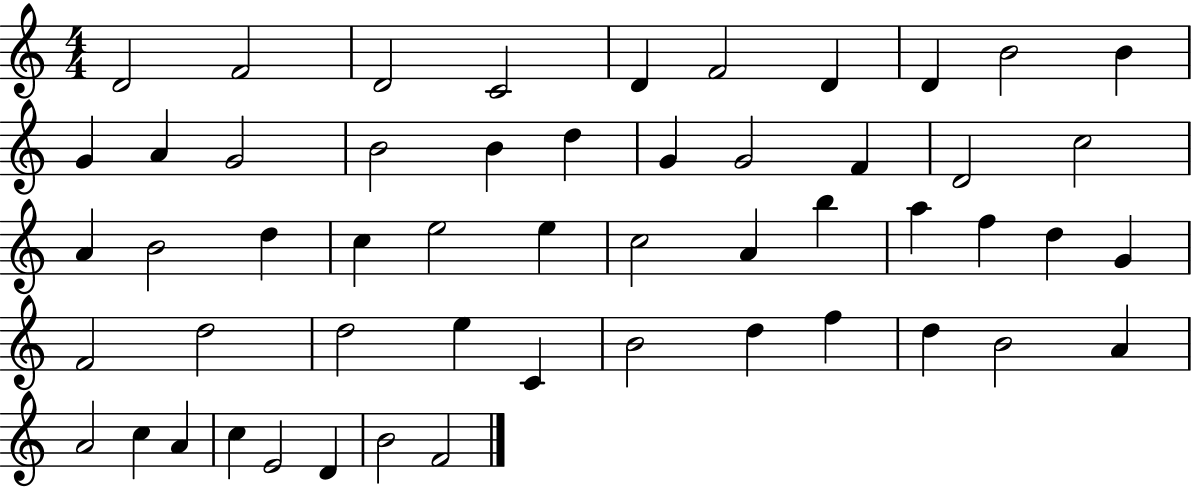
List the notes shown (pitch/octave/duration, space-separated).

D4/h F4/h D4/h C4/h D4/q F4/h D4/q D4/q B4/h B4/q G4/q A4/q G4/h B4/h B4/q D5/q G4/q G4/h F4/q D4/h C5/h A4/q B4/h D5/q C5/q E5/h E5/q C5/h A4/q B5/q A5/q F5/q D5/q G4/q F4/h D5/h D5/h E5/q C4/q B4/h D5/q F5/q D5/q B4/h A4/q A4/h C5/q A4/q C5/q E4/h D4/q B4/h F4/h